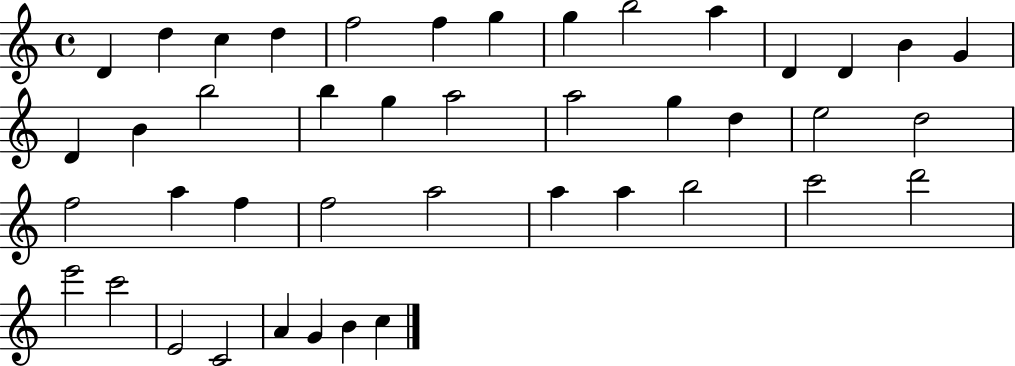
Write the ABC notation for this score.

X:1
T:
M:C
L:1/8
K:C
D2 d2 c2 d2 | f4 f2 g2 | g2 b4 a2 | D2 D2 B2 G2 |
D2 B2 b4 | b2 g2 a4 | a4 g2 d2 | e4 d4 |
f4 a2 f2 | f4 a4 | a2 a2 b4 | c'4 d'4 |
e'4 c'4 | E4 C4 | A2 G2 B2 c2 |]